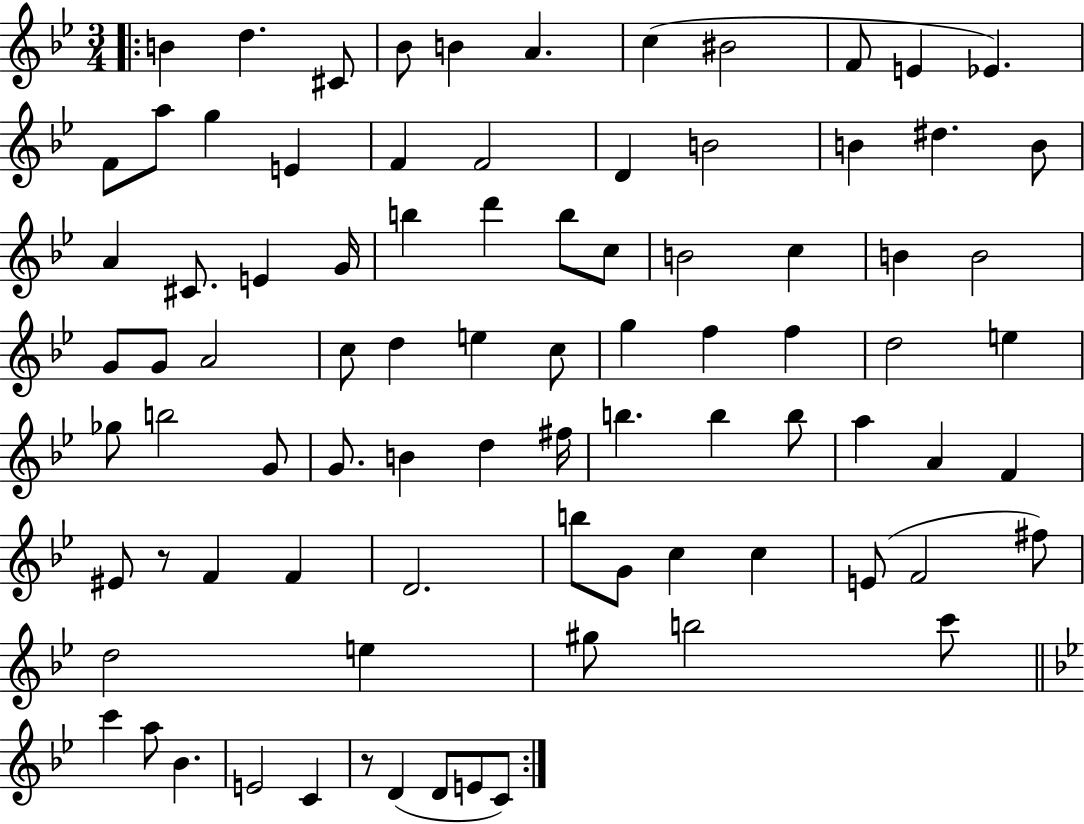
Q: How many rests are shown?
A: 2